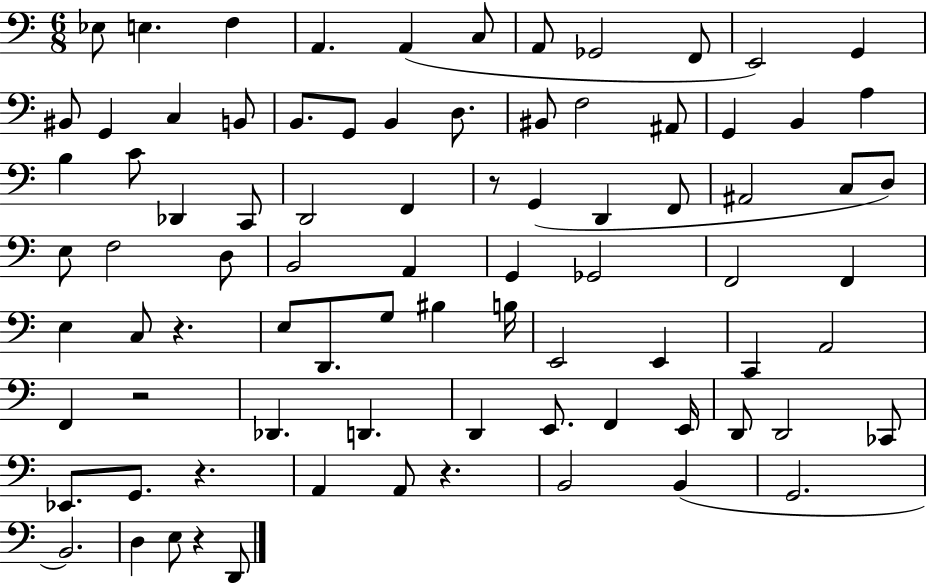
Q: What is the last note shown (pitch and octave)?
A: D2